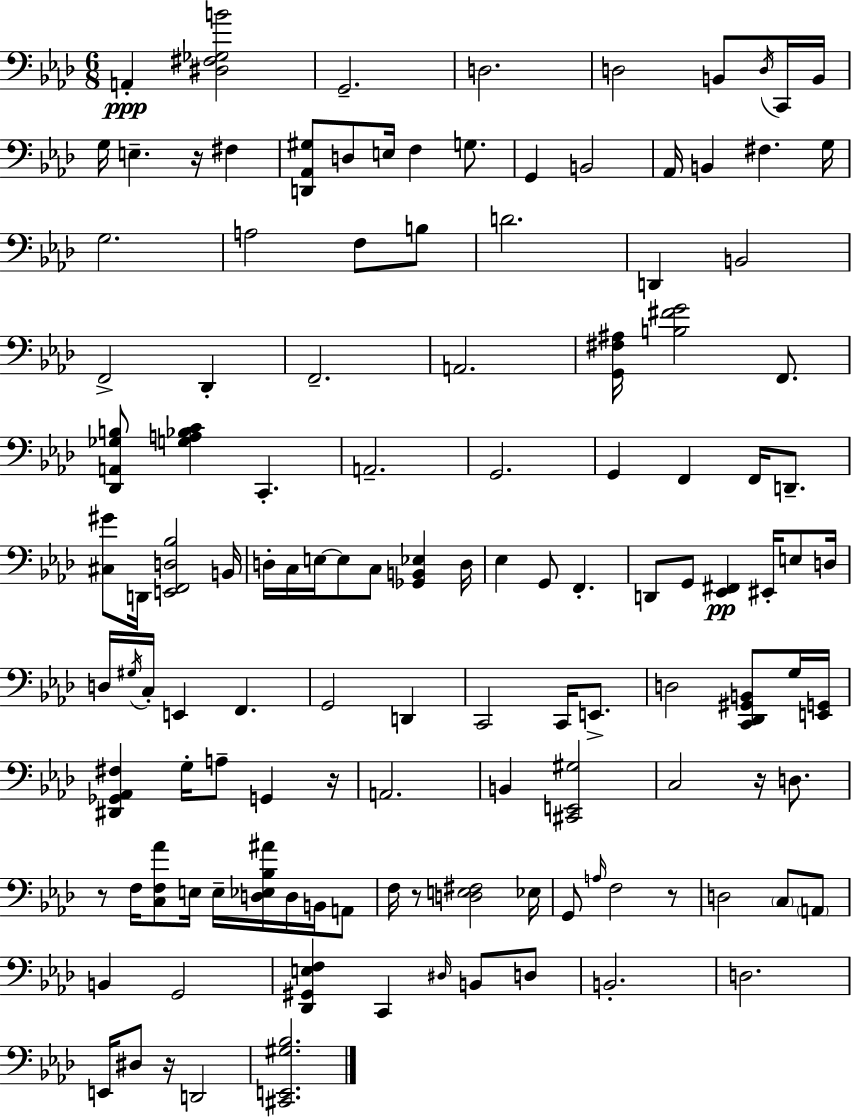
{
  \clef bass
  \numericTimeSignature
  \time 6/8
  \key aes \major
  a,4-.\ppp <dis fis ges b'>2 | g,2.-- | d2. | d2 b,8 \acciaccatura { d16 } c,16 b,16 | \break g16 e4.-- r16 fis4 | <d, aes, gis>8 d8 e16 f4 g8. | g,4 b,2 | aes,16 b,4 fis4. g16 | \break g2. | a2 f8 b8 | d'2. | d,4 b,2 | \break f,2-> des,4-. | f,2.-- | a,2. | <g, fis ais>16 <b fis' g'>2 f,8. | \break <des, a, ges b>8 <g a bes c'>4 c,4.-. | a,2.-- | g,2. | g,4 f,4 f,16 d,8.-- | \break <cis gis'>8 d,16 <e, f, d bes>2 b,16 | d16-. c16 e16~ e8 c8 <ges, b, ees>4 d16 | ees4 g,8 f,4.-. | d,8 g,8 <ees, fis,>4\pp eis,16-. e8 d16 | \break d16 \acciaccatura { gis16 } c16-. e,4 f,4. | g,2 d,4 | c,2 c,16 e,8.-> | d2 <c, des, gis, b,>8 g16 <e, g,>16 | \break <dis, ges, aes, fis>4 g16-. a8-- g,4 r16 | a,2. | b,4 <cis, e, gis>2 | c2 r16 d8. | \break r8 f16 <c f aes'>8 e16 e16-- <d ees bes ais'>16 d16 b,16 a,8 | f16 r8 <d e fis>2 ees16 | g,8 \grace { a16 } f2 r8 | d2 \parenthesize c8 \parenthesize a,8 | \break b,4 g,2 | <des, gis, e f>4 c,4 \grace { dis16 } b,8 d8 | b,2.-. | d2. | \break e,16 dis8 r16 d,2 | <cis, e, gis bes>2. | \bar "|."
}